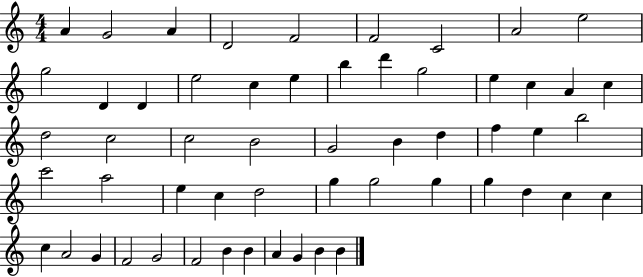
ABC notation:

X:1
T:
M:4/4
L:1/8
K:C
A2 G4 A2 | D4 F4 | F4 C4 | A4 e4 |
g4 D2 D2 | e4 c2 e2 | b2 d'2 g4 | e2 c2 A2 c2 |
d4 c4 | c4 B4 | G4 B2 d2 | f2 e2 b4 |
c'4 a4 | e2 c2 d4 | g2 g4 g2 | g2 d2 c2 c2 |
c2 A4 G2 | F4 G4 | F4 B2 B2 | A2 G2 B2 B2 |]